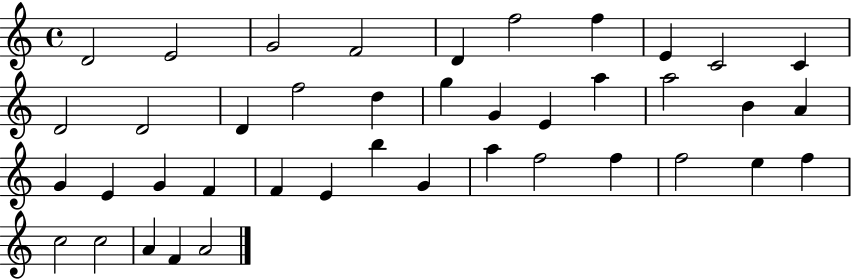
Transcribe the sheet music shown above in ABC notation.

X:1
T:
M:C
L:1/8
K:C
D4 E4 | G4 F4 | D2 f4 f2 | E2 C4 C2 |
D4 D4 | D2 f4 d2 | g2 G2 E2 a2 | a4 B2 A2 |
G2 E2 G2 F2 | F2 E2 b2 G2 | a2 f4 f2 | f4 e2 f2 |
c4 c4 | A2 F2 A4 |]